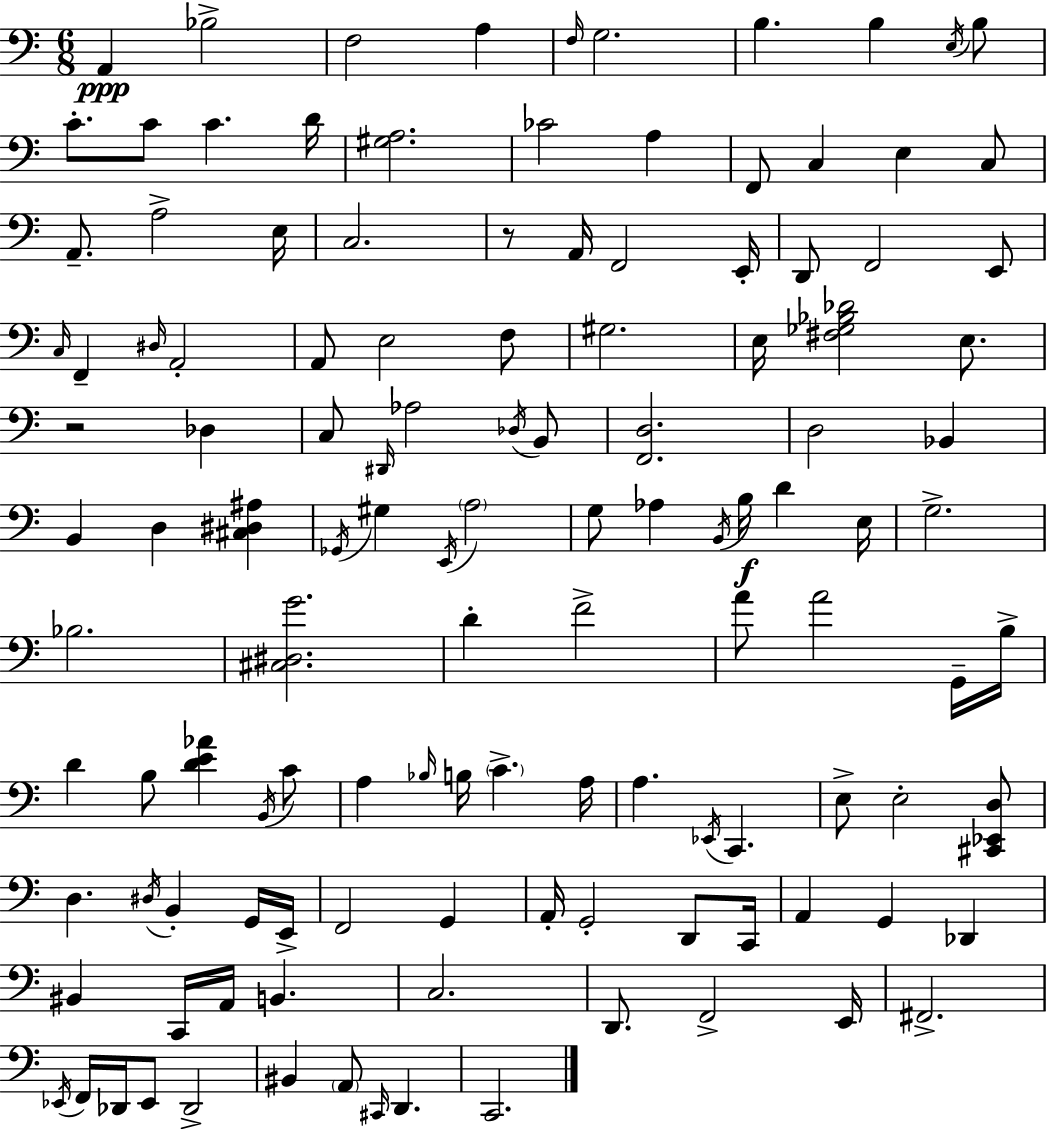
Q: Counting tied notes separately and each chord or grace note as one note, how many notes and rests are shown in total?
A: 124